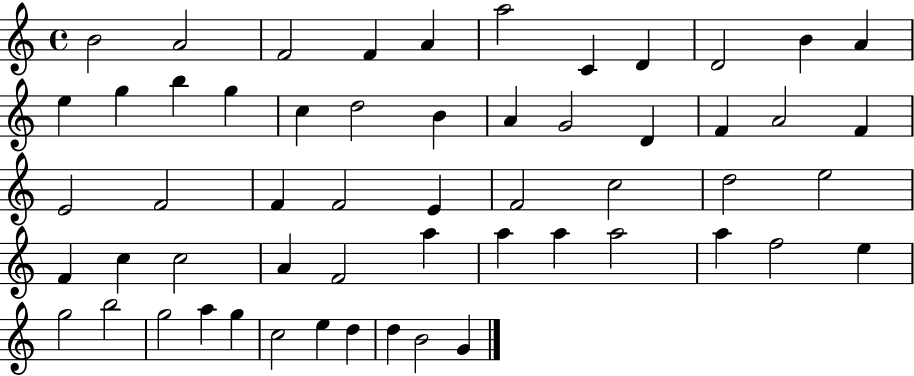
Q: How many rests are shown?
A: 0